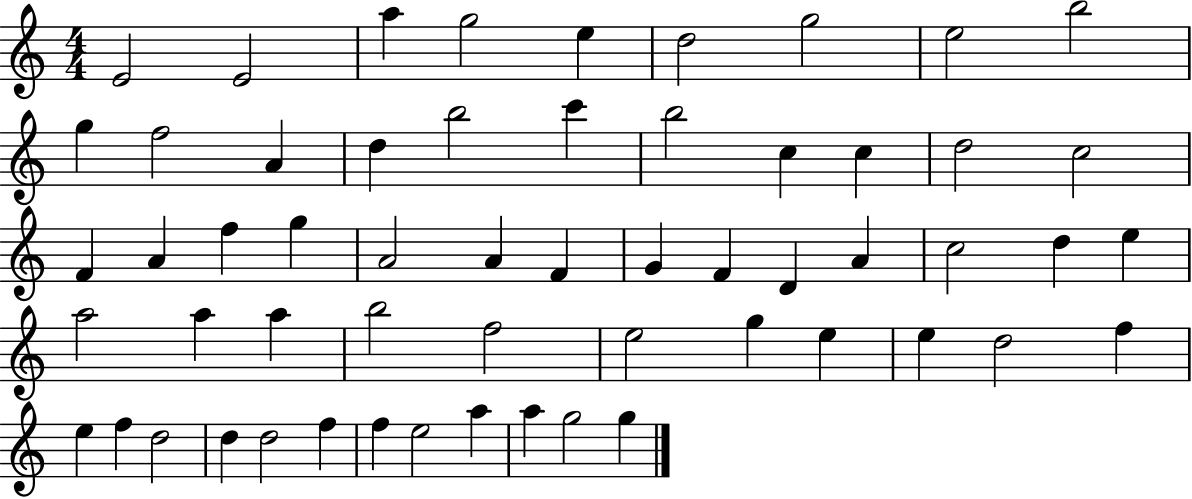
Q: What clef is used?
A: treble